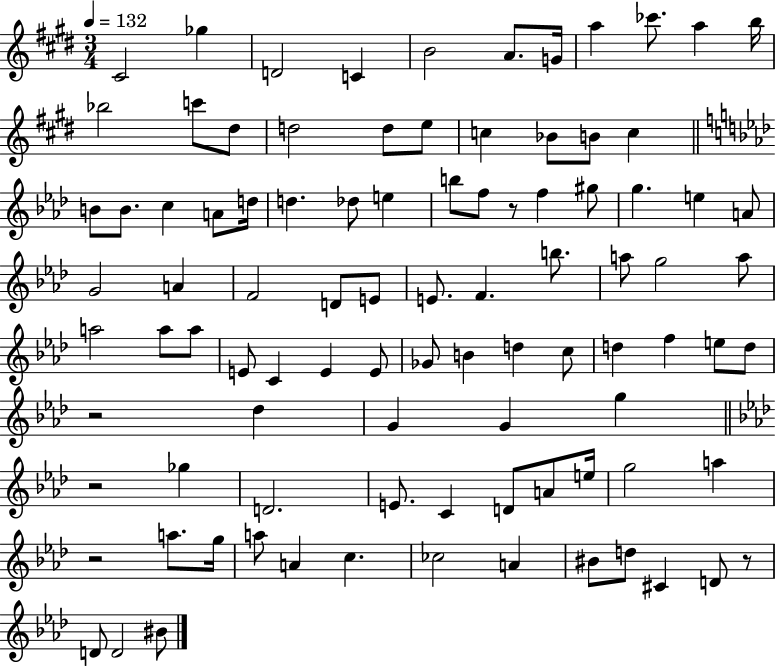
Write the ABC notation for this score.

X:1
T:
M:3/4
L:1/8
Q:1/4=132
K:E
C4 _g2 | =D4 =C2 | B4 A3/2 =G/2 | a2 _c'3/2 a2 b/2 |
_b4 =c' d | =d4 =d e | =c2 _B =B =c2 ||
K:Fm
=B =B3/2 c2 =A =d/2 | =d3 _d =e2 | =b f z f2 ^g | g3 =e2 =A |
G4 =A2 | F4 =D =E | =E3/2 F3 =b3/2 | =a g4 =a |
=a4 =a =a | =E C2 =E2 =E | _G =B2 =d2 c | =d2 f2 =e =d |
z4 d2 | G2 G2 g2 ||
K:Ab
z4 _g2 | =D6 | =E3/2 C2 =D =A =e/2 | g4 =a2 |
z4 =a3/2 g/2 | =a =A2 c3 | _c4 =A2 | ^B =d ^C2 =D z |
=D =D4 ^B |]